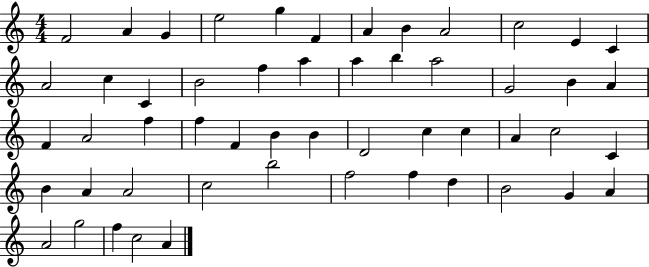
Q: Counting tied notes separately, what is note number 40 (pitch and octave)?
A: A4